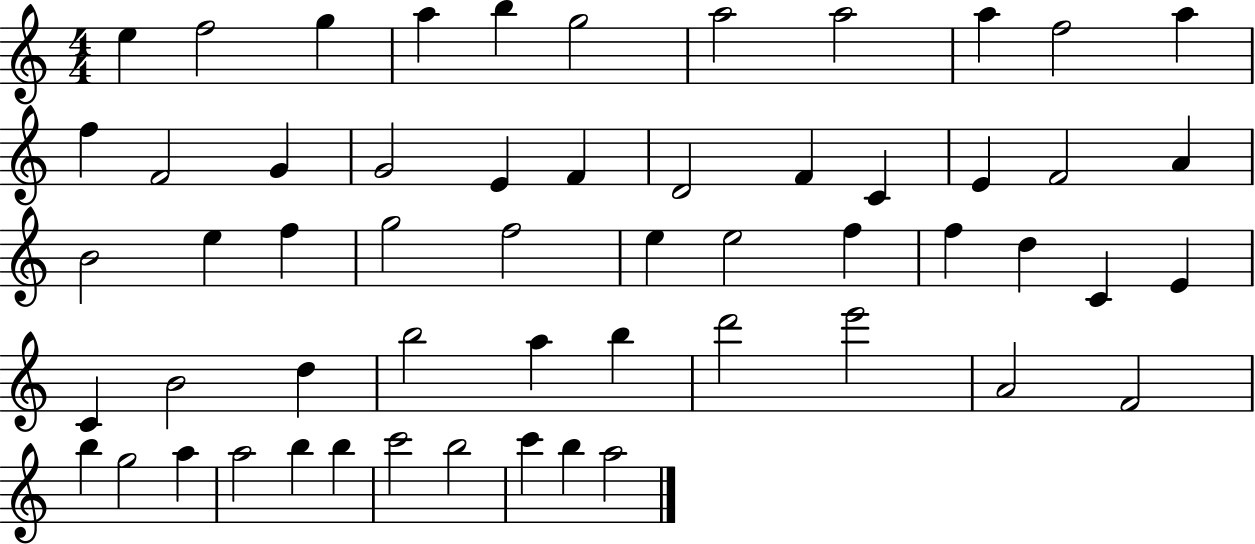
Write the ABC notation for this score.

X:1
T:
M:4/4
L:1/8
K:C
e2 f4 g2 | a2 b2 g4 | a4 a4 | a2 f4 a2 |
f2 F4 G2 | G4 E2 F2 | D4 F2 C2 | E2 F4 A2 |
B4 e2 f2 | g4 f4 | e2 e4 f2 | f2 d2 C2 E2 |
C2 B4 d2 | b4 a2 b2 | d'4 e'4 | A4 F4 |
b2 g4 a2 | a4 b2 b2 | c'4 b4 | c'2 b2 a4 |]